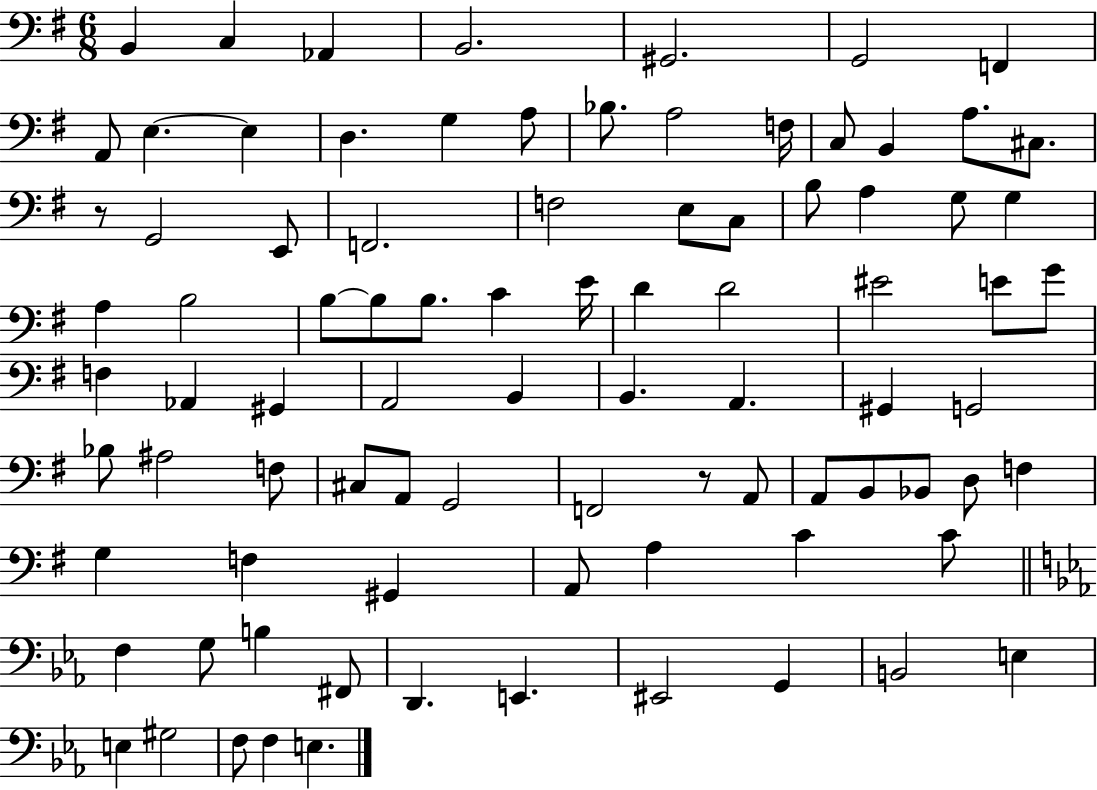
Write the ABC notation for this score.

X:1
T:
M:6/8
L:1/8
K:G clef=bass
B,,2 C,2 _A,,2 | B,,6 | ^G,,6 | G,,4 =F,,2 |
A,, E,3- E,2 | D,3 G,2 A, | _B,3/2 A,4 =F,/2 | C, B,,2 A,3/2 ^C,3/2 |
z G,,4 E,, | =F,,6 | =F,4 E, C, | B, A,2 G, G,2 |
A,2 B,4 | B,- B, B,3/2 C2 E/2 | D2 D4 | ^E4 =E G |
=F,2 _A,,2 ^G,,2 | A,,4 B,,2 | B,,3 A,,3 | ^G,,2 =G,,4 |
_B, ^A,4 =F, | ^C, A,, G,,4 | =F,,4 z A,, | A,, B,, _B,, D, =F,2 |
G,2 =F,2 ^G,,2 | A,, A,2 C2 C ||
K:Eb clef=bass
F,2 G, =B,2 ^F,, | D,,3 =E,,3 | ^E,,4 G,,2 | =B,,4 =E,2 |
=E,2 ^G,4 | F, F,2 =E,3 |]